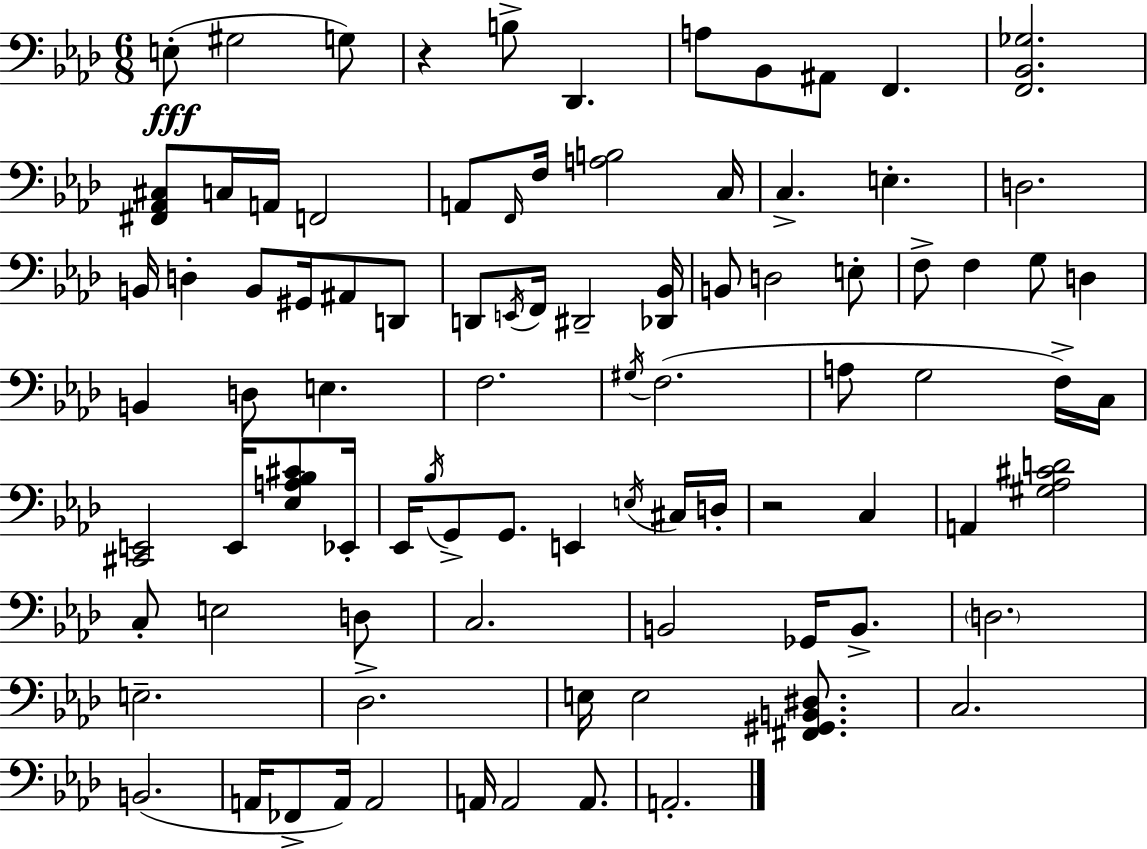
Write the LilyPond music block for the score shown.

{
  \clef bass
  \numericTimeSignature
  \time 6/8
  \key aes \major
  e8-.(\fff gis2 g8) | r4 b8-> des,4. | a8 bes,8 ais,8 f,4. | <f, bes, ges>2. | \break <fis, aes, cis>8 c16 a,16 f,2 | a,8 \grace { f,16 } f16 <a b>2 c16 | c4.-> e4.-. | d2. | \break b,16 d4-. b,8 gis,16 ais,8 d,8 | d,8 \acciaccatura { e,16 } f,16 dis,2-- <des, bes,>16 | b,8 d2 e8-. | f8-> f4 g8 d4 | \break b,4 d8 e4. | f2. | \acciaccatura { gis16 }( f2. | a8 g2 f16->) c16 | \break <cis, e,>2 e,16 <ees a bes cis'>8 ees,16-. | ees,16 \acciaccatura { bes16 } g,8-> g,8. e,4 \acciaccatura { e16 } cis16 d16-. | r2 c4 | a,4 <gis aes cis' d'>2 | \break c8-. e2 d8 | c2. | b,2 ges,16 b,8.-> | \parenthesize d2. | \break e2.-- | des2.-> | e16 e2 <fis, gis, b, dis>8. | c2. | \break b,2.( | a,16 fes,8-> a,16) a,2 | a,16 a,2 a,8. | a,2.-. | \break \bar "|."
}